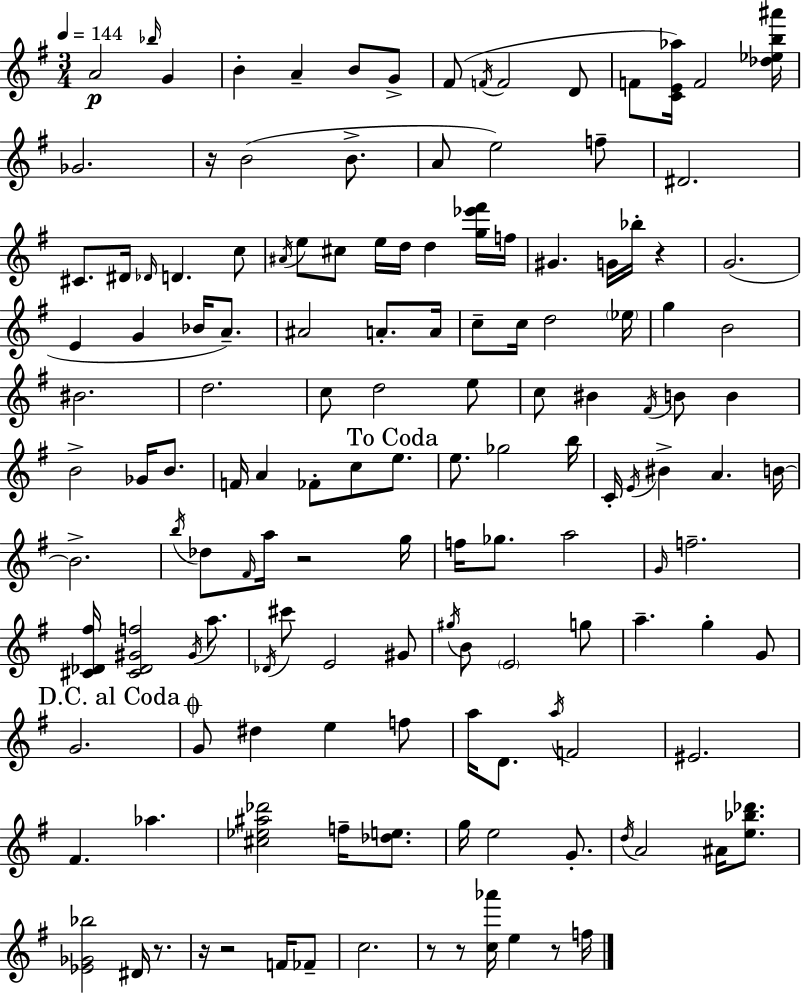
{
  \clef treble
  \numericTimeSignature
  \time 3/4
  \key g \major
  \tempo 4 = 144
  a'2\p \grace { bes''16 } g'4 | b'4-. a'4-- b'8 g'8-> | fis'8( \acciaccatura { f'16 } f'2 d'8 | f'8 <c' e' aes''>16) f'2 <des'' ees'' b'' ais'''>16 | \break ges'2. | r16 b'2( b'8.-> | a'8 e''2) f''8-- | dis'2. | \break cis'8. dis'16 \grace { des'16 } d'4. c''8 | \acciaccatura { ais'16 } e''8 cis''8 e''16 d''16 d''4 <g'' ees''' fis'''>16 f''16 | gis'4. g'16 bes''16-. r4 | g'2.( | \break e'4 g'4 bes'16 a'8.--) | ais'2 a'8.-. a'16 | c''8-- c''16 d''2 \parenthesize ees''16 | g''4 b'2 | \break bis'2. | d''2. | c''8 d''2 e''8 | c''8 bis'4 \acciaccatura { fis'16 } b'8 b'4 | \break b'2-> ges'16 b'8. | f'16 a'4 fes'8-. c''8 e''8. | \once \override Score.RehearsalMark.break-visibility = #begin-of-line-invisible \once \override Score.RehearsalMark.self-alignment-X = #RIGHT \mark "To Coda" e''8. ges''2 b''16 | c'16-. \acciaccatura { e'16 } bis'4-> a'4. b'16~ | \break b'2.-> | \acciaccatura { b''16 } des''8 \grace { fis'16 } a''16 r2 g''16 | f''16 ges''8. a''2 | \grace { g'16 } f''2.-- | \break <cis' des' fis''>16 <cis' des' gis' f''>2 \acciaccatura { gis'16 } a''8. | \acciaccatura { des'16 } cis'''8 e'2 gis'8 | \acciaccatura { gis''16 } b'8 \parenthesize e'2 g''8 | a''4.-- g''4-. g'8 | \break g'2. | \once \override Score.RehearsalMark.break-visibility = #begin-of-line-invisible \once \override Score.RehearsalMark.self-alignment-X = #RIGHT \mark "D.C. al Coda" <>^\markup { \musicglyph "scripts.coda" } g'8 dis''4 e''4 f''8 | a''16 d'8. \acciaccatura { a''16 } f'2 | eis'2. | \break fis'4. aes''4. | <cis'' ees'' ais'' des'''>2 f''16-- <des'' e''>8. | g''16 e''2 g'8.-. | \acciaccatura { d''16 } a'2 ais'16 <e'' bes'' des'''>8. | \break <ees' ges' bes''>2 dis'16 r8. | r16 r2 f'16 fes'8-- | c''2. | r8 r8 <c'' aes'''>16 e''4 r8 f''16 | \break \bar "|."
}